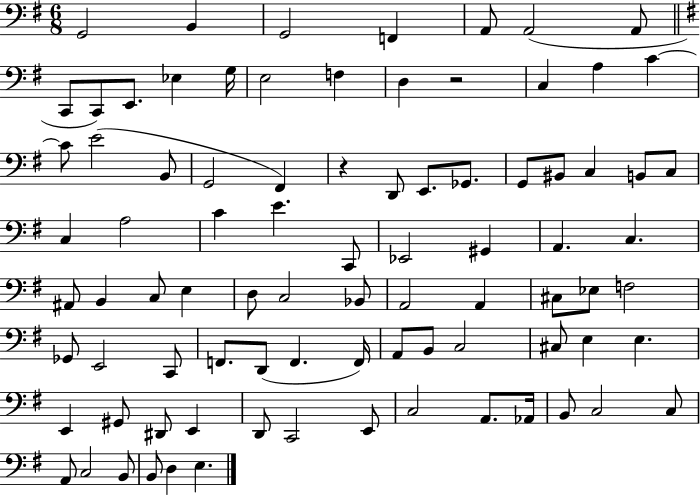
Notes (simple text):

G2/h B2/q G2/h F2/q A2/e A2/h A2/e C2/e C2/e E2/e. Eb3/q G3/s E3/h F3/q D3/q R/h C3/q A3/q C4/q C4/e E4/h B2/e G2/h F#2/q R/q D2/e E2/e. Gb2/e. G2/e B#2/e C3/q B2/e C3/e C3/q A3/h C4/q E4/q. C2/e Eb2/h G#2/q A2/q. C3/q. A#2/e B2/q C3/e E3/q D3/e C3/h Bb2/e A2/h A2/q C#3/e Eb3/e F3/h Gb2/e E2/h C2/e F2/e. D2/e F2/q. F2/s A2/e B2/e C3/h C#3/e E3/q E3/q. E2/q G#2/e D#2/e E2/q D2/e C2/h E2/e C3/h A2/e. Ab2/s B2/e C3/h C3/e A2/e C3/h B2/e B2/e D3/q E3/q.